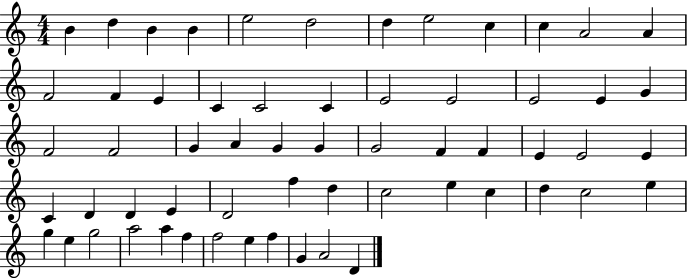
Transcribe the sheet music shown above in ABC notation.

X:1
T:
M:4/4
L:1/8
K:C
B2 d2 B2 B2 | e4 d4 | d2 e4 c2 | c2 A4 A2 |
F4 F2 E2 | C2 C4 C2 | E4 E4 | E4 E2 G2 |
F4 F4 | G2 A2 G2 G2 | G4 F2 F2 | E2 E4 E2 |
C2 D2 D2 E2 | D4 f2 d2 | c4 e2 c2 | d2 c4 e2 |
g2 e2 g4 | a4 a2 f2 | f4 e2 f2 | G2 A4 D2 |]